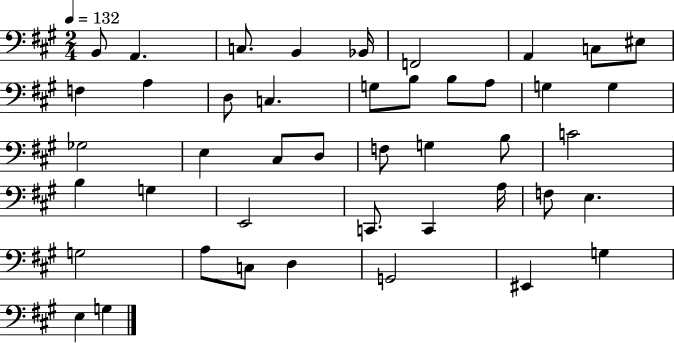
{
  \clef bass
  \numericTimeSignature
  \time 2/4
  \key a \major
  \tempo 4 = 132
  b,8 a,4. | c8. b,4 bes,16 | f,2 | a,4 c8 eis8 | \break f4 a4 | d8 c4. | g8 b8 b8 a8 | g4 g4 | \break ges2 | e4 cis8 d8 | f8 g4 b8 | c'2 | \break b4 g4 | e,2 | c,8. c,4 a16 | f8 e4. | \break g2 | a8 c8 d4 | g,2 | eis,4 g4 | \break e4 g4 | \bar "|."
}